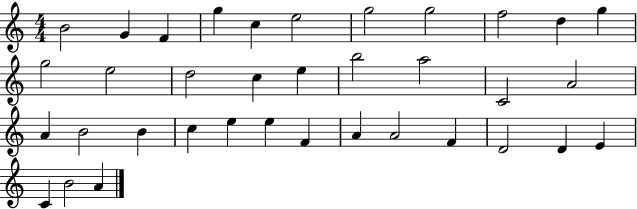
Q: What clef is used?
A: treble